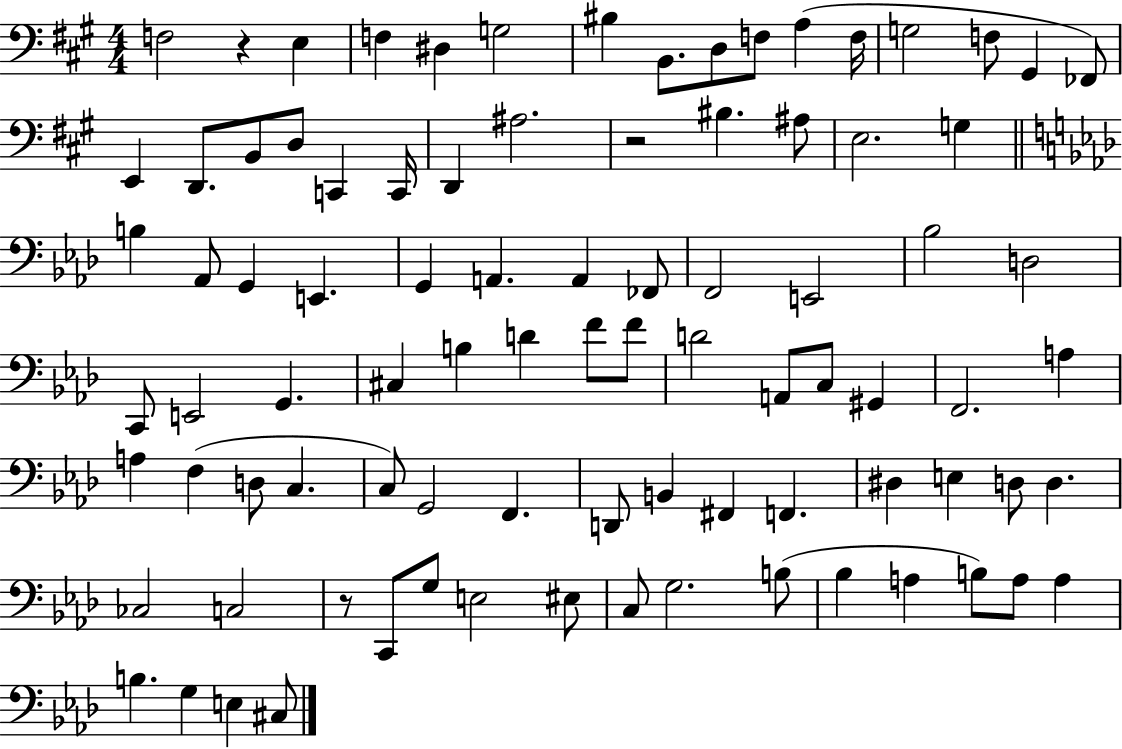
X:1
T:
M:4/4
L:1/8
K:A clef=bass
=F,4 z2 E,2 | =F,2 ^D,2 =G,4 | ^B,2 =B,,3/2 D, =F, (A,2 =F,/2 | =G,4 =F, ^G,,2 _F,,) |
E,,2 D,,3/2 B,, D, =C,,2 =C,,/2 | D,,2 ^A,6 | z4 ^B,3 ^A, | E,6 =G,2 ||
K:Ab clef=bass
=B,2 A,, G,,2 =E,,3 | G,,2 =A,,3 =A,,2 _F,, | F,,4 =E,,4 | B,4 =D,4 |
C,, =E,,4 G,,3 | ^C,2 =B,2 =D2 F F | =D4 =A,, C, ^G,,2 | F,,6 =A,2 |
=A,2 (F,2 =D, C,3 | C,) G,,4 F,,3 | =D,, =B,,2 ^F,,2 =F,,3 | ^D,2 =E,2 =D, =D,3 |
_C,4 =C,4 | z C,, G, =E,4 ^E, | C, G,6 (=B, | B,2 =A,2 =B,) =A, =A,2 |
=B,3 G,2 =E,2 ^C, |]